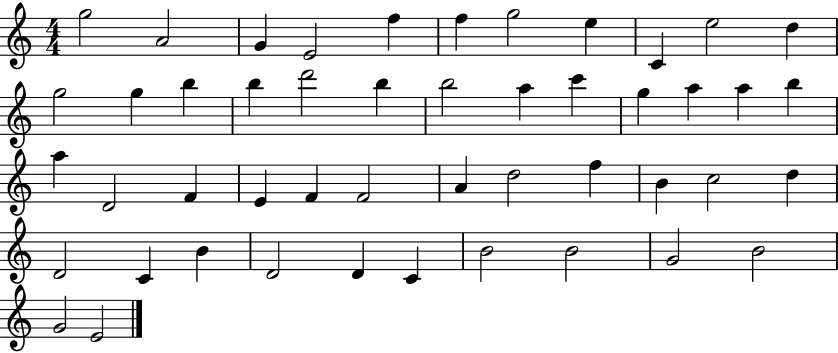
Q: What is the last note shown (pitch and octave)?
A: E4